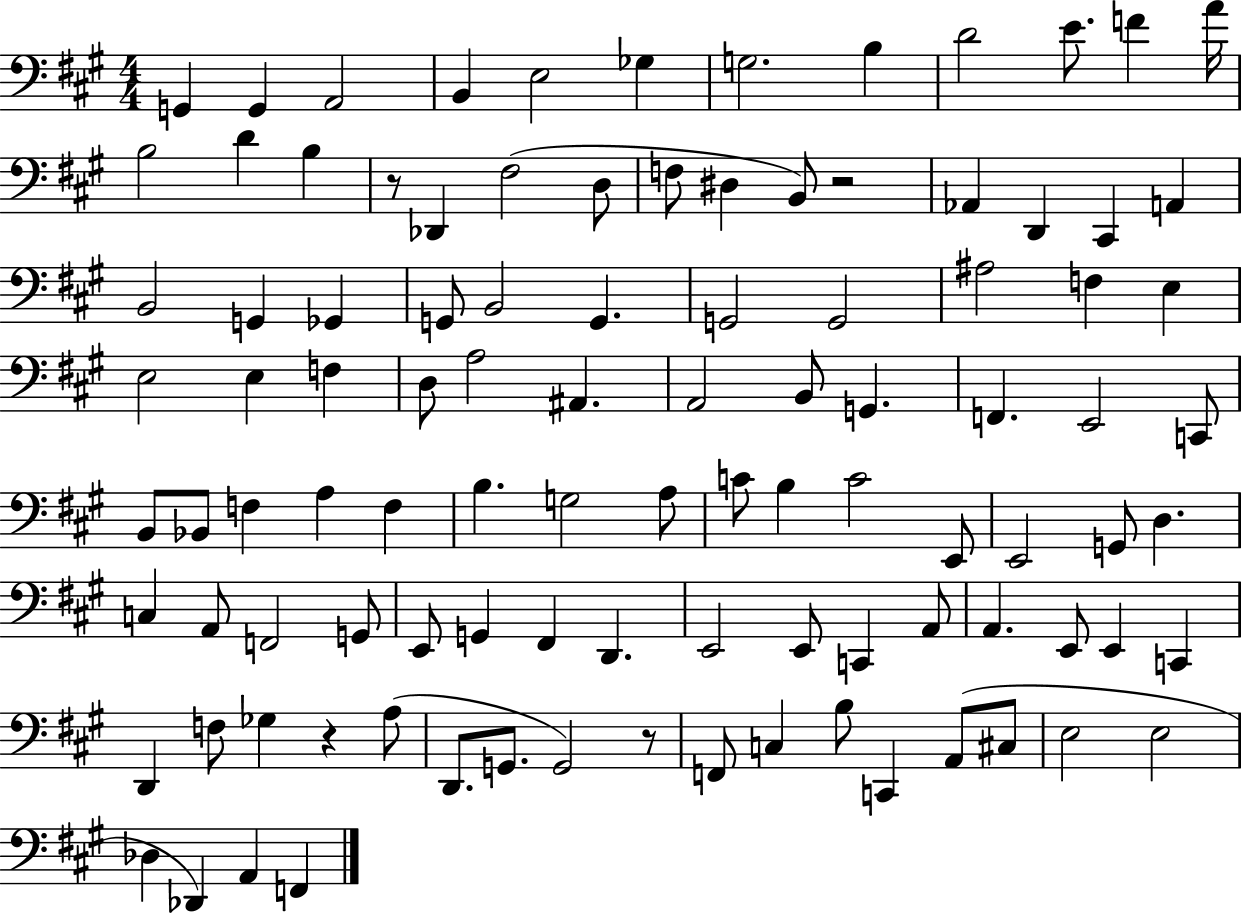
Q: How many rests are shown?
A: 4